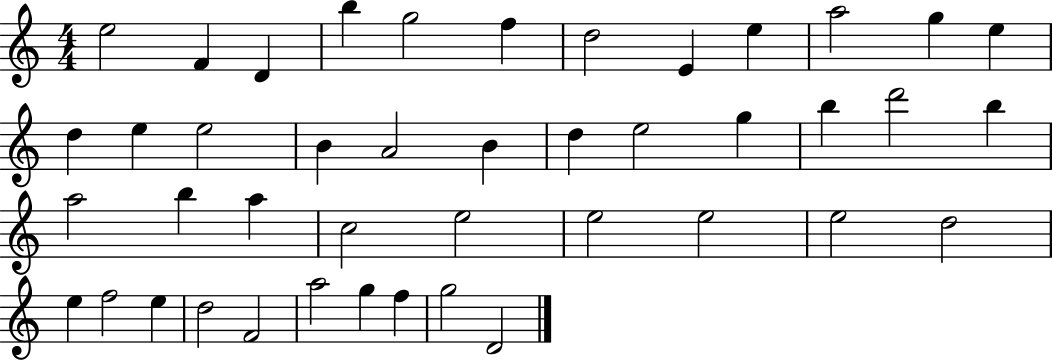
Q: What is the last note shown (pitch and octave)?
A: D4